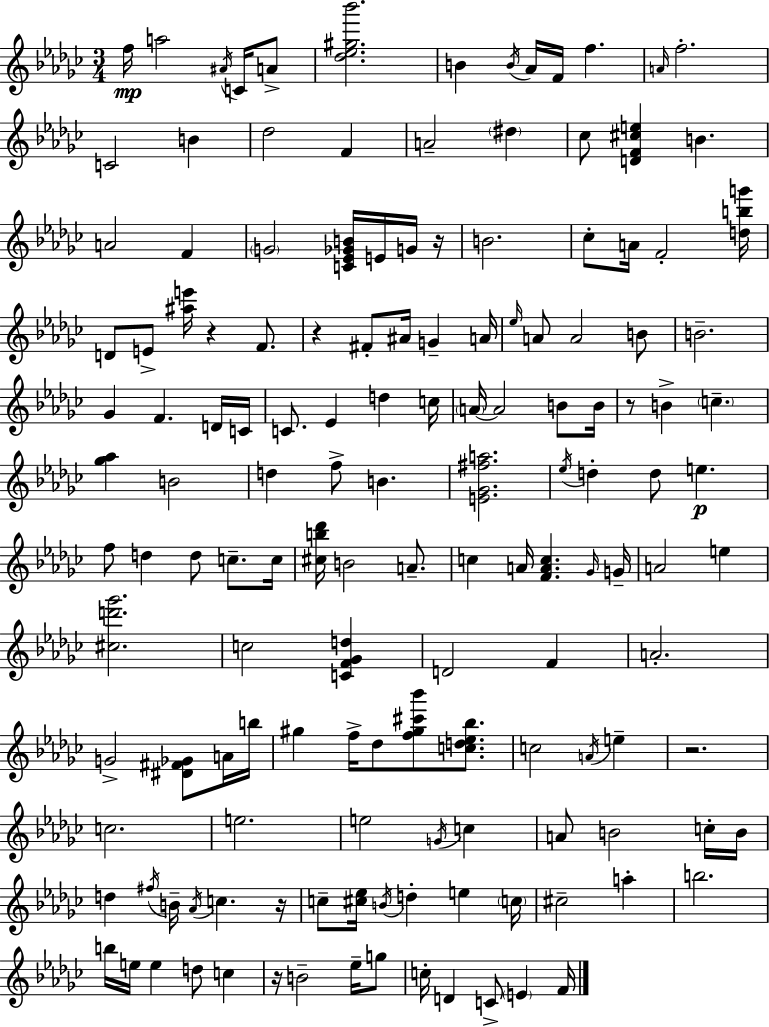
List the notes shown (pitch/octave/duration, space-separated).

F5/s A5/h {A#4/s} C4/s A4/e [Db5,Eb5,G#5,Bb6]/h. B4/q {B4/s} Ab4/s F4/s F5/q. {A4/s} F5/h. C4/h B4/q Db5/h F4/q A4/h D#5/q Cb5/e [D4,F4,C#5,E5]/q B4/q. A4/h F4/q G4/h [C4,Eb4,Gb4,B4]/s E4/s G4/s R/s B4/h. Cb5/e A4/s F4/h [D5,B5,G6]/s D4/e E4/e [A#5,E6]/s R/q F4/e. R/q F#4/e A#4/s G4/q A4/s {Eb5/s} A4/e A4/h B4/e B4/h. Gb4/q F4/q. D4/s C4/s C4/e. Eb4/q D5/q C5/s A4/s A4/h B4/e B4/s R/e B4/q C5/q. [Gb5,Ab5]/q B4/h D5/q F5/e B4/q. [E4,Gb4,F#5,A5]/h. {Eb5/s} D5/q D5/e E5/q. F5/e D5/q D5/e C5/e. C5/s [C#5,B5,Db6]/s B4/h A4/e. C5/q A4/s [F4,A4,C5]/q. {Gb4/s} G4/s A4/h E5/q [C#5,D6,Gb6]/h. C5/h [C4,F4,Gb4,D5]/q D4/h F4/q A4/h. G4/h [D#4,F#4,Gb4]/e A4/s B5/s G#5/q F5/s Db5/e [F5,G#5,C#6,Bb6]/e [C5,D5,Eb5,Bb5]/e. C5/h {A4/s} E5/q R/h. C5/h. E5/h. E5/h {G4/s} C5/q A4/e B4/h C5/s B4/s D5/q {F#5/s} B4/s {Ab4/s} C5/q. R/s C5/e [C#5,Eb5]/s {B4/s} D5/q E5/q C5/s C#5/h A5/q B5/h. B5/s E5/s E5/q D5/e C5/q R/s B4/h Eb5/s G5/e C5/s D4/q C4/e E4/q F4/s